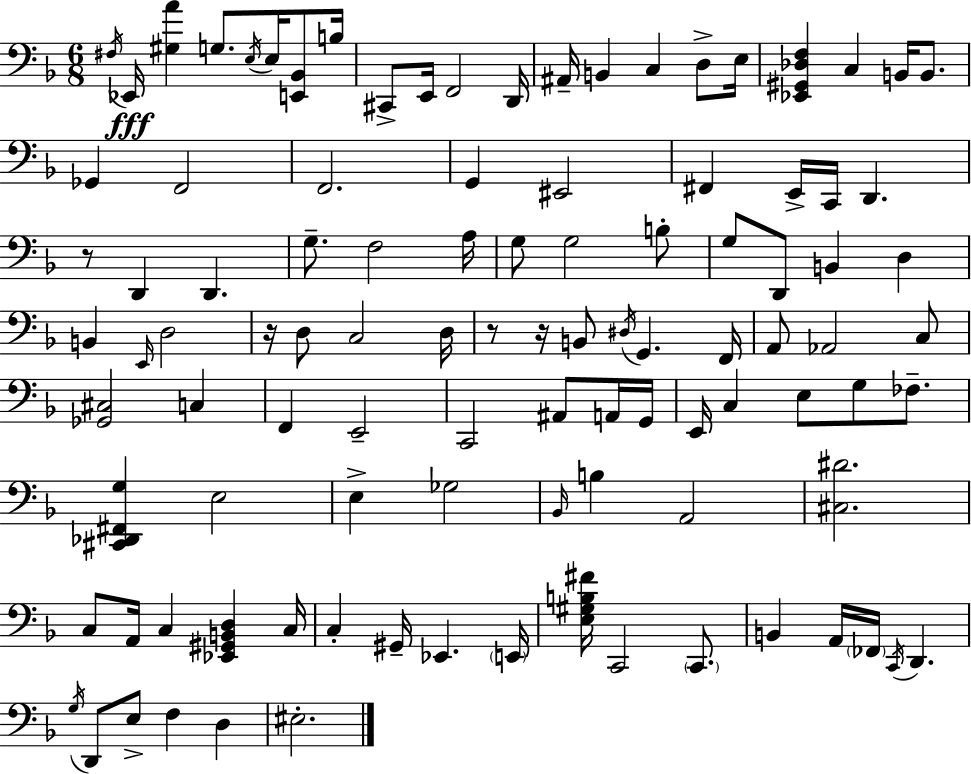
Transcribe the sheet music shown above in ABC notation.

X:1
T:
M:6/8
L:1/8
K:F clef=bass
{/^F,/2} !fff!_E,,/2 [^G,A]2 =G,3/2 {/=E,/2} =E,/2 [=E,,B,,] =B,/2 | !accent!^C,, E,,/2 F,,4 D,,/2 | !tenuto!^A,,/2 =B,,2 C,2 !accent!D, E,/2 | [_E,,^G,,_D,F,]2 C,2 =B,,/2 =B,,3/2 |
_G,,2 F,,4 | F,,6 | G,,2 ^E,,4 | ^F,,2 !accent!E,,/2 C,,/2 D,,3 |
z D,,2 D,,3 | !tenuto!G,3/2 F,4 A,/2 | G, G,4 .=B, | G, D,, =B,,2 D,2 |
=B,,2 {E,,/2} D,4 | z/2 D, C,4 D,/2 | z z/2 =B,, {/^D,/2} G,,3 F,,/2 | A,, _A,,4 C, |
[_G,,^C,]4 =C,2 | F,,2 !tenuto!E,,4 | C,,4 ^A,, =A,,/2 G,,/2 | E,,/2 C,2 E, G, !tenuto!_F,3/2 |
[^C,,_D,,^F,,G,]2 E,4 | !accent!E,2 _G,4 | {B,,/2} =B,2 A,,4 | [^C,^D]6 |
C, A,,/2 C,2 [_E,,^G,,=B,,D,]2 C,/2 | .C,2 !tenuto!^G,,/2 _E,,3 =E,,/2 | [E,^G,=B,^F]/2 C,,4 C,,3/2 | =B,,2 A,,/2 _F,,/2 {/C,,/2} D,,3 |
{/G,/2} D,, !accent!E, F,2 D,2 | .^E,6 |]